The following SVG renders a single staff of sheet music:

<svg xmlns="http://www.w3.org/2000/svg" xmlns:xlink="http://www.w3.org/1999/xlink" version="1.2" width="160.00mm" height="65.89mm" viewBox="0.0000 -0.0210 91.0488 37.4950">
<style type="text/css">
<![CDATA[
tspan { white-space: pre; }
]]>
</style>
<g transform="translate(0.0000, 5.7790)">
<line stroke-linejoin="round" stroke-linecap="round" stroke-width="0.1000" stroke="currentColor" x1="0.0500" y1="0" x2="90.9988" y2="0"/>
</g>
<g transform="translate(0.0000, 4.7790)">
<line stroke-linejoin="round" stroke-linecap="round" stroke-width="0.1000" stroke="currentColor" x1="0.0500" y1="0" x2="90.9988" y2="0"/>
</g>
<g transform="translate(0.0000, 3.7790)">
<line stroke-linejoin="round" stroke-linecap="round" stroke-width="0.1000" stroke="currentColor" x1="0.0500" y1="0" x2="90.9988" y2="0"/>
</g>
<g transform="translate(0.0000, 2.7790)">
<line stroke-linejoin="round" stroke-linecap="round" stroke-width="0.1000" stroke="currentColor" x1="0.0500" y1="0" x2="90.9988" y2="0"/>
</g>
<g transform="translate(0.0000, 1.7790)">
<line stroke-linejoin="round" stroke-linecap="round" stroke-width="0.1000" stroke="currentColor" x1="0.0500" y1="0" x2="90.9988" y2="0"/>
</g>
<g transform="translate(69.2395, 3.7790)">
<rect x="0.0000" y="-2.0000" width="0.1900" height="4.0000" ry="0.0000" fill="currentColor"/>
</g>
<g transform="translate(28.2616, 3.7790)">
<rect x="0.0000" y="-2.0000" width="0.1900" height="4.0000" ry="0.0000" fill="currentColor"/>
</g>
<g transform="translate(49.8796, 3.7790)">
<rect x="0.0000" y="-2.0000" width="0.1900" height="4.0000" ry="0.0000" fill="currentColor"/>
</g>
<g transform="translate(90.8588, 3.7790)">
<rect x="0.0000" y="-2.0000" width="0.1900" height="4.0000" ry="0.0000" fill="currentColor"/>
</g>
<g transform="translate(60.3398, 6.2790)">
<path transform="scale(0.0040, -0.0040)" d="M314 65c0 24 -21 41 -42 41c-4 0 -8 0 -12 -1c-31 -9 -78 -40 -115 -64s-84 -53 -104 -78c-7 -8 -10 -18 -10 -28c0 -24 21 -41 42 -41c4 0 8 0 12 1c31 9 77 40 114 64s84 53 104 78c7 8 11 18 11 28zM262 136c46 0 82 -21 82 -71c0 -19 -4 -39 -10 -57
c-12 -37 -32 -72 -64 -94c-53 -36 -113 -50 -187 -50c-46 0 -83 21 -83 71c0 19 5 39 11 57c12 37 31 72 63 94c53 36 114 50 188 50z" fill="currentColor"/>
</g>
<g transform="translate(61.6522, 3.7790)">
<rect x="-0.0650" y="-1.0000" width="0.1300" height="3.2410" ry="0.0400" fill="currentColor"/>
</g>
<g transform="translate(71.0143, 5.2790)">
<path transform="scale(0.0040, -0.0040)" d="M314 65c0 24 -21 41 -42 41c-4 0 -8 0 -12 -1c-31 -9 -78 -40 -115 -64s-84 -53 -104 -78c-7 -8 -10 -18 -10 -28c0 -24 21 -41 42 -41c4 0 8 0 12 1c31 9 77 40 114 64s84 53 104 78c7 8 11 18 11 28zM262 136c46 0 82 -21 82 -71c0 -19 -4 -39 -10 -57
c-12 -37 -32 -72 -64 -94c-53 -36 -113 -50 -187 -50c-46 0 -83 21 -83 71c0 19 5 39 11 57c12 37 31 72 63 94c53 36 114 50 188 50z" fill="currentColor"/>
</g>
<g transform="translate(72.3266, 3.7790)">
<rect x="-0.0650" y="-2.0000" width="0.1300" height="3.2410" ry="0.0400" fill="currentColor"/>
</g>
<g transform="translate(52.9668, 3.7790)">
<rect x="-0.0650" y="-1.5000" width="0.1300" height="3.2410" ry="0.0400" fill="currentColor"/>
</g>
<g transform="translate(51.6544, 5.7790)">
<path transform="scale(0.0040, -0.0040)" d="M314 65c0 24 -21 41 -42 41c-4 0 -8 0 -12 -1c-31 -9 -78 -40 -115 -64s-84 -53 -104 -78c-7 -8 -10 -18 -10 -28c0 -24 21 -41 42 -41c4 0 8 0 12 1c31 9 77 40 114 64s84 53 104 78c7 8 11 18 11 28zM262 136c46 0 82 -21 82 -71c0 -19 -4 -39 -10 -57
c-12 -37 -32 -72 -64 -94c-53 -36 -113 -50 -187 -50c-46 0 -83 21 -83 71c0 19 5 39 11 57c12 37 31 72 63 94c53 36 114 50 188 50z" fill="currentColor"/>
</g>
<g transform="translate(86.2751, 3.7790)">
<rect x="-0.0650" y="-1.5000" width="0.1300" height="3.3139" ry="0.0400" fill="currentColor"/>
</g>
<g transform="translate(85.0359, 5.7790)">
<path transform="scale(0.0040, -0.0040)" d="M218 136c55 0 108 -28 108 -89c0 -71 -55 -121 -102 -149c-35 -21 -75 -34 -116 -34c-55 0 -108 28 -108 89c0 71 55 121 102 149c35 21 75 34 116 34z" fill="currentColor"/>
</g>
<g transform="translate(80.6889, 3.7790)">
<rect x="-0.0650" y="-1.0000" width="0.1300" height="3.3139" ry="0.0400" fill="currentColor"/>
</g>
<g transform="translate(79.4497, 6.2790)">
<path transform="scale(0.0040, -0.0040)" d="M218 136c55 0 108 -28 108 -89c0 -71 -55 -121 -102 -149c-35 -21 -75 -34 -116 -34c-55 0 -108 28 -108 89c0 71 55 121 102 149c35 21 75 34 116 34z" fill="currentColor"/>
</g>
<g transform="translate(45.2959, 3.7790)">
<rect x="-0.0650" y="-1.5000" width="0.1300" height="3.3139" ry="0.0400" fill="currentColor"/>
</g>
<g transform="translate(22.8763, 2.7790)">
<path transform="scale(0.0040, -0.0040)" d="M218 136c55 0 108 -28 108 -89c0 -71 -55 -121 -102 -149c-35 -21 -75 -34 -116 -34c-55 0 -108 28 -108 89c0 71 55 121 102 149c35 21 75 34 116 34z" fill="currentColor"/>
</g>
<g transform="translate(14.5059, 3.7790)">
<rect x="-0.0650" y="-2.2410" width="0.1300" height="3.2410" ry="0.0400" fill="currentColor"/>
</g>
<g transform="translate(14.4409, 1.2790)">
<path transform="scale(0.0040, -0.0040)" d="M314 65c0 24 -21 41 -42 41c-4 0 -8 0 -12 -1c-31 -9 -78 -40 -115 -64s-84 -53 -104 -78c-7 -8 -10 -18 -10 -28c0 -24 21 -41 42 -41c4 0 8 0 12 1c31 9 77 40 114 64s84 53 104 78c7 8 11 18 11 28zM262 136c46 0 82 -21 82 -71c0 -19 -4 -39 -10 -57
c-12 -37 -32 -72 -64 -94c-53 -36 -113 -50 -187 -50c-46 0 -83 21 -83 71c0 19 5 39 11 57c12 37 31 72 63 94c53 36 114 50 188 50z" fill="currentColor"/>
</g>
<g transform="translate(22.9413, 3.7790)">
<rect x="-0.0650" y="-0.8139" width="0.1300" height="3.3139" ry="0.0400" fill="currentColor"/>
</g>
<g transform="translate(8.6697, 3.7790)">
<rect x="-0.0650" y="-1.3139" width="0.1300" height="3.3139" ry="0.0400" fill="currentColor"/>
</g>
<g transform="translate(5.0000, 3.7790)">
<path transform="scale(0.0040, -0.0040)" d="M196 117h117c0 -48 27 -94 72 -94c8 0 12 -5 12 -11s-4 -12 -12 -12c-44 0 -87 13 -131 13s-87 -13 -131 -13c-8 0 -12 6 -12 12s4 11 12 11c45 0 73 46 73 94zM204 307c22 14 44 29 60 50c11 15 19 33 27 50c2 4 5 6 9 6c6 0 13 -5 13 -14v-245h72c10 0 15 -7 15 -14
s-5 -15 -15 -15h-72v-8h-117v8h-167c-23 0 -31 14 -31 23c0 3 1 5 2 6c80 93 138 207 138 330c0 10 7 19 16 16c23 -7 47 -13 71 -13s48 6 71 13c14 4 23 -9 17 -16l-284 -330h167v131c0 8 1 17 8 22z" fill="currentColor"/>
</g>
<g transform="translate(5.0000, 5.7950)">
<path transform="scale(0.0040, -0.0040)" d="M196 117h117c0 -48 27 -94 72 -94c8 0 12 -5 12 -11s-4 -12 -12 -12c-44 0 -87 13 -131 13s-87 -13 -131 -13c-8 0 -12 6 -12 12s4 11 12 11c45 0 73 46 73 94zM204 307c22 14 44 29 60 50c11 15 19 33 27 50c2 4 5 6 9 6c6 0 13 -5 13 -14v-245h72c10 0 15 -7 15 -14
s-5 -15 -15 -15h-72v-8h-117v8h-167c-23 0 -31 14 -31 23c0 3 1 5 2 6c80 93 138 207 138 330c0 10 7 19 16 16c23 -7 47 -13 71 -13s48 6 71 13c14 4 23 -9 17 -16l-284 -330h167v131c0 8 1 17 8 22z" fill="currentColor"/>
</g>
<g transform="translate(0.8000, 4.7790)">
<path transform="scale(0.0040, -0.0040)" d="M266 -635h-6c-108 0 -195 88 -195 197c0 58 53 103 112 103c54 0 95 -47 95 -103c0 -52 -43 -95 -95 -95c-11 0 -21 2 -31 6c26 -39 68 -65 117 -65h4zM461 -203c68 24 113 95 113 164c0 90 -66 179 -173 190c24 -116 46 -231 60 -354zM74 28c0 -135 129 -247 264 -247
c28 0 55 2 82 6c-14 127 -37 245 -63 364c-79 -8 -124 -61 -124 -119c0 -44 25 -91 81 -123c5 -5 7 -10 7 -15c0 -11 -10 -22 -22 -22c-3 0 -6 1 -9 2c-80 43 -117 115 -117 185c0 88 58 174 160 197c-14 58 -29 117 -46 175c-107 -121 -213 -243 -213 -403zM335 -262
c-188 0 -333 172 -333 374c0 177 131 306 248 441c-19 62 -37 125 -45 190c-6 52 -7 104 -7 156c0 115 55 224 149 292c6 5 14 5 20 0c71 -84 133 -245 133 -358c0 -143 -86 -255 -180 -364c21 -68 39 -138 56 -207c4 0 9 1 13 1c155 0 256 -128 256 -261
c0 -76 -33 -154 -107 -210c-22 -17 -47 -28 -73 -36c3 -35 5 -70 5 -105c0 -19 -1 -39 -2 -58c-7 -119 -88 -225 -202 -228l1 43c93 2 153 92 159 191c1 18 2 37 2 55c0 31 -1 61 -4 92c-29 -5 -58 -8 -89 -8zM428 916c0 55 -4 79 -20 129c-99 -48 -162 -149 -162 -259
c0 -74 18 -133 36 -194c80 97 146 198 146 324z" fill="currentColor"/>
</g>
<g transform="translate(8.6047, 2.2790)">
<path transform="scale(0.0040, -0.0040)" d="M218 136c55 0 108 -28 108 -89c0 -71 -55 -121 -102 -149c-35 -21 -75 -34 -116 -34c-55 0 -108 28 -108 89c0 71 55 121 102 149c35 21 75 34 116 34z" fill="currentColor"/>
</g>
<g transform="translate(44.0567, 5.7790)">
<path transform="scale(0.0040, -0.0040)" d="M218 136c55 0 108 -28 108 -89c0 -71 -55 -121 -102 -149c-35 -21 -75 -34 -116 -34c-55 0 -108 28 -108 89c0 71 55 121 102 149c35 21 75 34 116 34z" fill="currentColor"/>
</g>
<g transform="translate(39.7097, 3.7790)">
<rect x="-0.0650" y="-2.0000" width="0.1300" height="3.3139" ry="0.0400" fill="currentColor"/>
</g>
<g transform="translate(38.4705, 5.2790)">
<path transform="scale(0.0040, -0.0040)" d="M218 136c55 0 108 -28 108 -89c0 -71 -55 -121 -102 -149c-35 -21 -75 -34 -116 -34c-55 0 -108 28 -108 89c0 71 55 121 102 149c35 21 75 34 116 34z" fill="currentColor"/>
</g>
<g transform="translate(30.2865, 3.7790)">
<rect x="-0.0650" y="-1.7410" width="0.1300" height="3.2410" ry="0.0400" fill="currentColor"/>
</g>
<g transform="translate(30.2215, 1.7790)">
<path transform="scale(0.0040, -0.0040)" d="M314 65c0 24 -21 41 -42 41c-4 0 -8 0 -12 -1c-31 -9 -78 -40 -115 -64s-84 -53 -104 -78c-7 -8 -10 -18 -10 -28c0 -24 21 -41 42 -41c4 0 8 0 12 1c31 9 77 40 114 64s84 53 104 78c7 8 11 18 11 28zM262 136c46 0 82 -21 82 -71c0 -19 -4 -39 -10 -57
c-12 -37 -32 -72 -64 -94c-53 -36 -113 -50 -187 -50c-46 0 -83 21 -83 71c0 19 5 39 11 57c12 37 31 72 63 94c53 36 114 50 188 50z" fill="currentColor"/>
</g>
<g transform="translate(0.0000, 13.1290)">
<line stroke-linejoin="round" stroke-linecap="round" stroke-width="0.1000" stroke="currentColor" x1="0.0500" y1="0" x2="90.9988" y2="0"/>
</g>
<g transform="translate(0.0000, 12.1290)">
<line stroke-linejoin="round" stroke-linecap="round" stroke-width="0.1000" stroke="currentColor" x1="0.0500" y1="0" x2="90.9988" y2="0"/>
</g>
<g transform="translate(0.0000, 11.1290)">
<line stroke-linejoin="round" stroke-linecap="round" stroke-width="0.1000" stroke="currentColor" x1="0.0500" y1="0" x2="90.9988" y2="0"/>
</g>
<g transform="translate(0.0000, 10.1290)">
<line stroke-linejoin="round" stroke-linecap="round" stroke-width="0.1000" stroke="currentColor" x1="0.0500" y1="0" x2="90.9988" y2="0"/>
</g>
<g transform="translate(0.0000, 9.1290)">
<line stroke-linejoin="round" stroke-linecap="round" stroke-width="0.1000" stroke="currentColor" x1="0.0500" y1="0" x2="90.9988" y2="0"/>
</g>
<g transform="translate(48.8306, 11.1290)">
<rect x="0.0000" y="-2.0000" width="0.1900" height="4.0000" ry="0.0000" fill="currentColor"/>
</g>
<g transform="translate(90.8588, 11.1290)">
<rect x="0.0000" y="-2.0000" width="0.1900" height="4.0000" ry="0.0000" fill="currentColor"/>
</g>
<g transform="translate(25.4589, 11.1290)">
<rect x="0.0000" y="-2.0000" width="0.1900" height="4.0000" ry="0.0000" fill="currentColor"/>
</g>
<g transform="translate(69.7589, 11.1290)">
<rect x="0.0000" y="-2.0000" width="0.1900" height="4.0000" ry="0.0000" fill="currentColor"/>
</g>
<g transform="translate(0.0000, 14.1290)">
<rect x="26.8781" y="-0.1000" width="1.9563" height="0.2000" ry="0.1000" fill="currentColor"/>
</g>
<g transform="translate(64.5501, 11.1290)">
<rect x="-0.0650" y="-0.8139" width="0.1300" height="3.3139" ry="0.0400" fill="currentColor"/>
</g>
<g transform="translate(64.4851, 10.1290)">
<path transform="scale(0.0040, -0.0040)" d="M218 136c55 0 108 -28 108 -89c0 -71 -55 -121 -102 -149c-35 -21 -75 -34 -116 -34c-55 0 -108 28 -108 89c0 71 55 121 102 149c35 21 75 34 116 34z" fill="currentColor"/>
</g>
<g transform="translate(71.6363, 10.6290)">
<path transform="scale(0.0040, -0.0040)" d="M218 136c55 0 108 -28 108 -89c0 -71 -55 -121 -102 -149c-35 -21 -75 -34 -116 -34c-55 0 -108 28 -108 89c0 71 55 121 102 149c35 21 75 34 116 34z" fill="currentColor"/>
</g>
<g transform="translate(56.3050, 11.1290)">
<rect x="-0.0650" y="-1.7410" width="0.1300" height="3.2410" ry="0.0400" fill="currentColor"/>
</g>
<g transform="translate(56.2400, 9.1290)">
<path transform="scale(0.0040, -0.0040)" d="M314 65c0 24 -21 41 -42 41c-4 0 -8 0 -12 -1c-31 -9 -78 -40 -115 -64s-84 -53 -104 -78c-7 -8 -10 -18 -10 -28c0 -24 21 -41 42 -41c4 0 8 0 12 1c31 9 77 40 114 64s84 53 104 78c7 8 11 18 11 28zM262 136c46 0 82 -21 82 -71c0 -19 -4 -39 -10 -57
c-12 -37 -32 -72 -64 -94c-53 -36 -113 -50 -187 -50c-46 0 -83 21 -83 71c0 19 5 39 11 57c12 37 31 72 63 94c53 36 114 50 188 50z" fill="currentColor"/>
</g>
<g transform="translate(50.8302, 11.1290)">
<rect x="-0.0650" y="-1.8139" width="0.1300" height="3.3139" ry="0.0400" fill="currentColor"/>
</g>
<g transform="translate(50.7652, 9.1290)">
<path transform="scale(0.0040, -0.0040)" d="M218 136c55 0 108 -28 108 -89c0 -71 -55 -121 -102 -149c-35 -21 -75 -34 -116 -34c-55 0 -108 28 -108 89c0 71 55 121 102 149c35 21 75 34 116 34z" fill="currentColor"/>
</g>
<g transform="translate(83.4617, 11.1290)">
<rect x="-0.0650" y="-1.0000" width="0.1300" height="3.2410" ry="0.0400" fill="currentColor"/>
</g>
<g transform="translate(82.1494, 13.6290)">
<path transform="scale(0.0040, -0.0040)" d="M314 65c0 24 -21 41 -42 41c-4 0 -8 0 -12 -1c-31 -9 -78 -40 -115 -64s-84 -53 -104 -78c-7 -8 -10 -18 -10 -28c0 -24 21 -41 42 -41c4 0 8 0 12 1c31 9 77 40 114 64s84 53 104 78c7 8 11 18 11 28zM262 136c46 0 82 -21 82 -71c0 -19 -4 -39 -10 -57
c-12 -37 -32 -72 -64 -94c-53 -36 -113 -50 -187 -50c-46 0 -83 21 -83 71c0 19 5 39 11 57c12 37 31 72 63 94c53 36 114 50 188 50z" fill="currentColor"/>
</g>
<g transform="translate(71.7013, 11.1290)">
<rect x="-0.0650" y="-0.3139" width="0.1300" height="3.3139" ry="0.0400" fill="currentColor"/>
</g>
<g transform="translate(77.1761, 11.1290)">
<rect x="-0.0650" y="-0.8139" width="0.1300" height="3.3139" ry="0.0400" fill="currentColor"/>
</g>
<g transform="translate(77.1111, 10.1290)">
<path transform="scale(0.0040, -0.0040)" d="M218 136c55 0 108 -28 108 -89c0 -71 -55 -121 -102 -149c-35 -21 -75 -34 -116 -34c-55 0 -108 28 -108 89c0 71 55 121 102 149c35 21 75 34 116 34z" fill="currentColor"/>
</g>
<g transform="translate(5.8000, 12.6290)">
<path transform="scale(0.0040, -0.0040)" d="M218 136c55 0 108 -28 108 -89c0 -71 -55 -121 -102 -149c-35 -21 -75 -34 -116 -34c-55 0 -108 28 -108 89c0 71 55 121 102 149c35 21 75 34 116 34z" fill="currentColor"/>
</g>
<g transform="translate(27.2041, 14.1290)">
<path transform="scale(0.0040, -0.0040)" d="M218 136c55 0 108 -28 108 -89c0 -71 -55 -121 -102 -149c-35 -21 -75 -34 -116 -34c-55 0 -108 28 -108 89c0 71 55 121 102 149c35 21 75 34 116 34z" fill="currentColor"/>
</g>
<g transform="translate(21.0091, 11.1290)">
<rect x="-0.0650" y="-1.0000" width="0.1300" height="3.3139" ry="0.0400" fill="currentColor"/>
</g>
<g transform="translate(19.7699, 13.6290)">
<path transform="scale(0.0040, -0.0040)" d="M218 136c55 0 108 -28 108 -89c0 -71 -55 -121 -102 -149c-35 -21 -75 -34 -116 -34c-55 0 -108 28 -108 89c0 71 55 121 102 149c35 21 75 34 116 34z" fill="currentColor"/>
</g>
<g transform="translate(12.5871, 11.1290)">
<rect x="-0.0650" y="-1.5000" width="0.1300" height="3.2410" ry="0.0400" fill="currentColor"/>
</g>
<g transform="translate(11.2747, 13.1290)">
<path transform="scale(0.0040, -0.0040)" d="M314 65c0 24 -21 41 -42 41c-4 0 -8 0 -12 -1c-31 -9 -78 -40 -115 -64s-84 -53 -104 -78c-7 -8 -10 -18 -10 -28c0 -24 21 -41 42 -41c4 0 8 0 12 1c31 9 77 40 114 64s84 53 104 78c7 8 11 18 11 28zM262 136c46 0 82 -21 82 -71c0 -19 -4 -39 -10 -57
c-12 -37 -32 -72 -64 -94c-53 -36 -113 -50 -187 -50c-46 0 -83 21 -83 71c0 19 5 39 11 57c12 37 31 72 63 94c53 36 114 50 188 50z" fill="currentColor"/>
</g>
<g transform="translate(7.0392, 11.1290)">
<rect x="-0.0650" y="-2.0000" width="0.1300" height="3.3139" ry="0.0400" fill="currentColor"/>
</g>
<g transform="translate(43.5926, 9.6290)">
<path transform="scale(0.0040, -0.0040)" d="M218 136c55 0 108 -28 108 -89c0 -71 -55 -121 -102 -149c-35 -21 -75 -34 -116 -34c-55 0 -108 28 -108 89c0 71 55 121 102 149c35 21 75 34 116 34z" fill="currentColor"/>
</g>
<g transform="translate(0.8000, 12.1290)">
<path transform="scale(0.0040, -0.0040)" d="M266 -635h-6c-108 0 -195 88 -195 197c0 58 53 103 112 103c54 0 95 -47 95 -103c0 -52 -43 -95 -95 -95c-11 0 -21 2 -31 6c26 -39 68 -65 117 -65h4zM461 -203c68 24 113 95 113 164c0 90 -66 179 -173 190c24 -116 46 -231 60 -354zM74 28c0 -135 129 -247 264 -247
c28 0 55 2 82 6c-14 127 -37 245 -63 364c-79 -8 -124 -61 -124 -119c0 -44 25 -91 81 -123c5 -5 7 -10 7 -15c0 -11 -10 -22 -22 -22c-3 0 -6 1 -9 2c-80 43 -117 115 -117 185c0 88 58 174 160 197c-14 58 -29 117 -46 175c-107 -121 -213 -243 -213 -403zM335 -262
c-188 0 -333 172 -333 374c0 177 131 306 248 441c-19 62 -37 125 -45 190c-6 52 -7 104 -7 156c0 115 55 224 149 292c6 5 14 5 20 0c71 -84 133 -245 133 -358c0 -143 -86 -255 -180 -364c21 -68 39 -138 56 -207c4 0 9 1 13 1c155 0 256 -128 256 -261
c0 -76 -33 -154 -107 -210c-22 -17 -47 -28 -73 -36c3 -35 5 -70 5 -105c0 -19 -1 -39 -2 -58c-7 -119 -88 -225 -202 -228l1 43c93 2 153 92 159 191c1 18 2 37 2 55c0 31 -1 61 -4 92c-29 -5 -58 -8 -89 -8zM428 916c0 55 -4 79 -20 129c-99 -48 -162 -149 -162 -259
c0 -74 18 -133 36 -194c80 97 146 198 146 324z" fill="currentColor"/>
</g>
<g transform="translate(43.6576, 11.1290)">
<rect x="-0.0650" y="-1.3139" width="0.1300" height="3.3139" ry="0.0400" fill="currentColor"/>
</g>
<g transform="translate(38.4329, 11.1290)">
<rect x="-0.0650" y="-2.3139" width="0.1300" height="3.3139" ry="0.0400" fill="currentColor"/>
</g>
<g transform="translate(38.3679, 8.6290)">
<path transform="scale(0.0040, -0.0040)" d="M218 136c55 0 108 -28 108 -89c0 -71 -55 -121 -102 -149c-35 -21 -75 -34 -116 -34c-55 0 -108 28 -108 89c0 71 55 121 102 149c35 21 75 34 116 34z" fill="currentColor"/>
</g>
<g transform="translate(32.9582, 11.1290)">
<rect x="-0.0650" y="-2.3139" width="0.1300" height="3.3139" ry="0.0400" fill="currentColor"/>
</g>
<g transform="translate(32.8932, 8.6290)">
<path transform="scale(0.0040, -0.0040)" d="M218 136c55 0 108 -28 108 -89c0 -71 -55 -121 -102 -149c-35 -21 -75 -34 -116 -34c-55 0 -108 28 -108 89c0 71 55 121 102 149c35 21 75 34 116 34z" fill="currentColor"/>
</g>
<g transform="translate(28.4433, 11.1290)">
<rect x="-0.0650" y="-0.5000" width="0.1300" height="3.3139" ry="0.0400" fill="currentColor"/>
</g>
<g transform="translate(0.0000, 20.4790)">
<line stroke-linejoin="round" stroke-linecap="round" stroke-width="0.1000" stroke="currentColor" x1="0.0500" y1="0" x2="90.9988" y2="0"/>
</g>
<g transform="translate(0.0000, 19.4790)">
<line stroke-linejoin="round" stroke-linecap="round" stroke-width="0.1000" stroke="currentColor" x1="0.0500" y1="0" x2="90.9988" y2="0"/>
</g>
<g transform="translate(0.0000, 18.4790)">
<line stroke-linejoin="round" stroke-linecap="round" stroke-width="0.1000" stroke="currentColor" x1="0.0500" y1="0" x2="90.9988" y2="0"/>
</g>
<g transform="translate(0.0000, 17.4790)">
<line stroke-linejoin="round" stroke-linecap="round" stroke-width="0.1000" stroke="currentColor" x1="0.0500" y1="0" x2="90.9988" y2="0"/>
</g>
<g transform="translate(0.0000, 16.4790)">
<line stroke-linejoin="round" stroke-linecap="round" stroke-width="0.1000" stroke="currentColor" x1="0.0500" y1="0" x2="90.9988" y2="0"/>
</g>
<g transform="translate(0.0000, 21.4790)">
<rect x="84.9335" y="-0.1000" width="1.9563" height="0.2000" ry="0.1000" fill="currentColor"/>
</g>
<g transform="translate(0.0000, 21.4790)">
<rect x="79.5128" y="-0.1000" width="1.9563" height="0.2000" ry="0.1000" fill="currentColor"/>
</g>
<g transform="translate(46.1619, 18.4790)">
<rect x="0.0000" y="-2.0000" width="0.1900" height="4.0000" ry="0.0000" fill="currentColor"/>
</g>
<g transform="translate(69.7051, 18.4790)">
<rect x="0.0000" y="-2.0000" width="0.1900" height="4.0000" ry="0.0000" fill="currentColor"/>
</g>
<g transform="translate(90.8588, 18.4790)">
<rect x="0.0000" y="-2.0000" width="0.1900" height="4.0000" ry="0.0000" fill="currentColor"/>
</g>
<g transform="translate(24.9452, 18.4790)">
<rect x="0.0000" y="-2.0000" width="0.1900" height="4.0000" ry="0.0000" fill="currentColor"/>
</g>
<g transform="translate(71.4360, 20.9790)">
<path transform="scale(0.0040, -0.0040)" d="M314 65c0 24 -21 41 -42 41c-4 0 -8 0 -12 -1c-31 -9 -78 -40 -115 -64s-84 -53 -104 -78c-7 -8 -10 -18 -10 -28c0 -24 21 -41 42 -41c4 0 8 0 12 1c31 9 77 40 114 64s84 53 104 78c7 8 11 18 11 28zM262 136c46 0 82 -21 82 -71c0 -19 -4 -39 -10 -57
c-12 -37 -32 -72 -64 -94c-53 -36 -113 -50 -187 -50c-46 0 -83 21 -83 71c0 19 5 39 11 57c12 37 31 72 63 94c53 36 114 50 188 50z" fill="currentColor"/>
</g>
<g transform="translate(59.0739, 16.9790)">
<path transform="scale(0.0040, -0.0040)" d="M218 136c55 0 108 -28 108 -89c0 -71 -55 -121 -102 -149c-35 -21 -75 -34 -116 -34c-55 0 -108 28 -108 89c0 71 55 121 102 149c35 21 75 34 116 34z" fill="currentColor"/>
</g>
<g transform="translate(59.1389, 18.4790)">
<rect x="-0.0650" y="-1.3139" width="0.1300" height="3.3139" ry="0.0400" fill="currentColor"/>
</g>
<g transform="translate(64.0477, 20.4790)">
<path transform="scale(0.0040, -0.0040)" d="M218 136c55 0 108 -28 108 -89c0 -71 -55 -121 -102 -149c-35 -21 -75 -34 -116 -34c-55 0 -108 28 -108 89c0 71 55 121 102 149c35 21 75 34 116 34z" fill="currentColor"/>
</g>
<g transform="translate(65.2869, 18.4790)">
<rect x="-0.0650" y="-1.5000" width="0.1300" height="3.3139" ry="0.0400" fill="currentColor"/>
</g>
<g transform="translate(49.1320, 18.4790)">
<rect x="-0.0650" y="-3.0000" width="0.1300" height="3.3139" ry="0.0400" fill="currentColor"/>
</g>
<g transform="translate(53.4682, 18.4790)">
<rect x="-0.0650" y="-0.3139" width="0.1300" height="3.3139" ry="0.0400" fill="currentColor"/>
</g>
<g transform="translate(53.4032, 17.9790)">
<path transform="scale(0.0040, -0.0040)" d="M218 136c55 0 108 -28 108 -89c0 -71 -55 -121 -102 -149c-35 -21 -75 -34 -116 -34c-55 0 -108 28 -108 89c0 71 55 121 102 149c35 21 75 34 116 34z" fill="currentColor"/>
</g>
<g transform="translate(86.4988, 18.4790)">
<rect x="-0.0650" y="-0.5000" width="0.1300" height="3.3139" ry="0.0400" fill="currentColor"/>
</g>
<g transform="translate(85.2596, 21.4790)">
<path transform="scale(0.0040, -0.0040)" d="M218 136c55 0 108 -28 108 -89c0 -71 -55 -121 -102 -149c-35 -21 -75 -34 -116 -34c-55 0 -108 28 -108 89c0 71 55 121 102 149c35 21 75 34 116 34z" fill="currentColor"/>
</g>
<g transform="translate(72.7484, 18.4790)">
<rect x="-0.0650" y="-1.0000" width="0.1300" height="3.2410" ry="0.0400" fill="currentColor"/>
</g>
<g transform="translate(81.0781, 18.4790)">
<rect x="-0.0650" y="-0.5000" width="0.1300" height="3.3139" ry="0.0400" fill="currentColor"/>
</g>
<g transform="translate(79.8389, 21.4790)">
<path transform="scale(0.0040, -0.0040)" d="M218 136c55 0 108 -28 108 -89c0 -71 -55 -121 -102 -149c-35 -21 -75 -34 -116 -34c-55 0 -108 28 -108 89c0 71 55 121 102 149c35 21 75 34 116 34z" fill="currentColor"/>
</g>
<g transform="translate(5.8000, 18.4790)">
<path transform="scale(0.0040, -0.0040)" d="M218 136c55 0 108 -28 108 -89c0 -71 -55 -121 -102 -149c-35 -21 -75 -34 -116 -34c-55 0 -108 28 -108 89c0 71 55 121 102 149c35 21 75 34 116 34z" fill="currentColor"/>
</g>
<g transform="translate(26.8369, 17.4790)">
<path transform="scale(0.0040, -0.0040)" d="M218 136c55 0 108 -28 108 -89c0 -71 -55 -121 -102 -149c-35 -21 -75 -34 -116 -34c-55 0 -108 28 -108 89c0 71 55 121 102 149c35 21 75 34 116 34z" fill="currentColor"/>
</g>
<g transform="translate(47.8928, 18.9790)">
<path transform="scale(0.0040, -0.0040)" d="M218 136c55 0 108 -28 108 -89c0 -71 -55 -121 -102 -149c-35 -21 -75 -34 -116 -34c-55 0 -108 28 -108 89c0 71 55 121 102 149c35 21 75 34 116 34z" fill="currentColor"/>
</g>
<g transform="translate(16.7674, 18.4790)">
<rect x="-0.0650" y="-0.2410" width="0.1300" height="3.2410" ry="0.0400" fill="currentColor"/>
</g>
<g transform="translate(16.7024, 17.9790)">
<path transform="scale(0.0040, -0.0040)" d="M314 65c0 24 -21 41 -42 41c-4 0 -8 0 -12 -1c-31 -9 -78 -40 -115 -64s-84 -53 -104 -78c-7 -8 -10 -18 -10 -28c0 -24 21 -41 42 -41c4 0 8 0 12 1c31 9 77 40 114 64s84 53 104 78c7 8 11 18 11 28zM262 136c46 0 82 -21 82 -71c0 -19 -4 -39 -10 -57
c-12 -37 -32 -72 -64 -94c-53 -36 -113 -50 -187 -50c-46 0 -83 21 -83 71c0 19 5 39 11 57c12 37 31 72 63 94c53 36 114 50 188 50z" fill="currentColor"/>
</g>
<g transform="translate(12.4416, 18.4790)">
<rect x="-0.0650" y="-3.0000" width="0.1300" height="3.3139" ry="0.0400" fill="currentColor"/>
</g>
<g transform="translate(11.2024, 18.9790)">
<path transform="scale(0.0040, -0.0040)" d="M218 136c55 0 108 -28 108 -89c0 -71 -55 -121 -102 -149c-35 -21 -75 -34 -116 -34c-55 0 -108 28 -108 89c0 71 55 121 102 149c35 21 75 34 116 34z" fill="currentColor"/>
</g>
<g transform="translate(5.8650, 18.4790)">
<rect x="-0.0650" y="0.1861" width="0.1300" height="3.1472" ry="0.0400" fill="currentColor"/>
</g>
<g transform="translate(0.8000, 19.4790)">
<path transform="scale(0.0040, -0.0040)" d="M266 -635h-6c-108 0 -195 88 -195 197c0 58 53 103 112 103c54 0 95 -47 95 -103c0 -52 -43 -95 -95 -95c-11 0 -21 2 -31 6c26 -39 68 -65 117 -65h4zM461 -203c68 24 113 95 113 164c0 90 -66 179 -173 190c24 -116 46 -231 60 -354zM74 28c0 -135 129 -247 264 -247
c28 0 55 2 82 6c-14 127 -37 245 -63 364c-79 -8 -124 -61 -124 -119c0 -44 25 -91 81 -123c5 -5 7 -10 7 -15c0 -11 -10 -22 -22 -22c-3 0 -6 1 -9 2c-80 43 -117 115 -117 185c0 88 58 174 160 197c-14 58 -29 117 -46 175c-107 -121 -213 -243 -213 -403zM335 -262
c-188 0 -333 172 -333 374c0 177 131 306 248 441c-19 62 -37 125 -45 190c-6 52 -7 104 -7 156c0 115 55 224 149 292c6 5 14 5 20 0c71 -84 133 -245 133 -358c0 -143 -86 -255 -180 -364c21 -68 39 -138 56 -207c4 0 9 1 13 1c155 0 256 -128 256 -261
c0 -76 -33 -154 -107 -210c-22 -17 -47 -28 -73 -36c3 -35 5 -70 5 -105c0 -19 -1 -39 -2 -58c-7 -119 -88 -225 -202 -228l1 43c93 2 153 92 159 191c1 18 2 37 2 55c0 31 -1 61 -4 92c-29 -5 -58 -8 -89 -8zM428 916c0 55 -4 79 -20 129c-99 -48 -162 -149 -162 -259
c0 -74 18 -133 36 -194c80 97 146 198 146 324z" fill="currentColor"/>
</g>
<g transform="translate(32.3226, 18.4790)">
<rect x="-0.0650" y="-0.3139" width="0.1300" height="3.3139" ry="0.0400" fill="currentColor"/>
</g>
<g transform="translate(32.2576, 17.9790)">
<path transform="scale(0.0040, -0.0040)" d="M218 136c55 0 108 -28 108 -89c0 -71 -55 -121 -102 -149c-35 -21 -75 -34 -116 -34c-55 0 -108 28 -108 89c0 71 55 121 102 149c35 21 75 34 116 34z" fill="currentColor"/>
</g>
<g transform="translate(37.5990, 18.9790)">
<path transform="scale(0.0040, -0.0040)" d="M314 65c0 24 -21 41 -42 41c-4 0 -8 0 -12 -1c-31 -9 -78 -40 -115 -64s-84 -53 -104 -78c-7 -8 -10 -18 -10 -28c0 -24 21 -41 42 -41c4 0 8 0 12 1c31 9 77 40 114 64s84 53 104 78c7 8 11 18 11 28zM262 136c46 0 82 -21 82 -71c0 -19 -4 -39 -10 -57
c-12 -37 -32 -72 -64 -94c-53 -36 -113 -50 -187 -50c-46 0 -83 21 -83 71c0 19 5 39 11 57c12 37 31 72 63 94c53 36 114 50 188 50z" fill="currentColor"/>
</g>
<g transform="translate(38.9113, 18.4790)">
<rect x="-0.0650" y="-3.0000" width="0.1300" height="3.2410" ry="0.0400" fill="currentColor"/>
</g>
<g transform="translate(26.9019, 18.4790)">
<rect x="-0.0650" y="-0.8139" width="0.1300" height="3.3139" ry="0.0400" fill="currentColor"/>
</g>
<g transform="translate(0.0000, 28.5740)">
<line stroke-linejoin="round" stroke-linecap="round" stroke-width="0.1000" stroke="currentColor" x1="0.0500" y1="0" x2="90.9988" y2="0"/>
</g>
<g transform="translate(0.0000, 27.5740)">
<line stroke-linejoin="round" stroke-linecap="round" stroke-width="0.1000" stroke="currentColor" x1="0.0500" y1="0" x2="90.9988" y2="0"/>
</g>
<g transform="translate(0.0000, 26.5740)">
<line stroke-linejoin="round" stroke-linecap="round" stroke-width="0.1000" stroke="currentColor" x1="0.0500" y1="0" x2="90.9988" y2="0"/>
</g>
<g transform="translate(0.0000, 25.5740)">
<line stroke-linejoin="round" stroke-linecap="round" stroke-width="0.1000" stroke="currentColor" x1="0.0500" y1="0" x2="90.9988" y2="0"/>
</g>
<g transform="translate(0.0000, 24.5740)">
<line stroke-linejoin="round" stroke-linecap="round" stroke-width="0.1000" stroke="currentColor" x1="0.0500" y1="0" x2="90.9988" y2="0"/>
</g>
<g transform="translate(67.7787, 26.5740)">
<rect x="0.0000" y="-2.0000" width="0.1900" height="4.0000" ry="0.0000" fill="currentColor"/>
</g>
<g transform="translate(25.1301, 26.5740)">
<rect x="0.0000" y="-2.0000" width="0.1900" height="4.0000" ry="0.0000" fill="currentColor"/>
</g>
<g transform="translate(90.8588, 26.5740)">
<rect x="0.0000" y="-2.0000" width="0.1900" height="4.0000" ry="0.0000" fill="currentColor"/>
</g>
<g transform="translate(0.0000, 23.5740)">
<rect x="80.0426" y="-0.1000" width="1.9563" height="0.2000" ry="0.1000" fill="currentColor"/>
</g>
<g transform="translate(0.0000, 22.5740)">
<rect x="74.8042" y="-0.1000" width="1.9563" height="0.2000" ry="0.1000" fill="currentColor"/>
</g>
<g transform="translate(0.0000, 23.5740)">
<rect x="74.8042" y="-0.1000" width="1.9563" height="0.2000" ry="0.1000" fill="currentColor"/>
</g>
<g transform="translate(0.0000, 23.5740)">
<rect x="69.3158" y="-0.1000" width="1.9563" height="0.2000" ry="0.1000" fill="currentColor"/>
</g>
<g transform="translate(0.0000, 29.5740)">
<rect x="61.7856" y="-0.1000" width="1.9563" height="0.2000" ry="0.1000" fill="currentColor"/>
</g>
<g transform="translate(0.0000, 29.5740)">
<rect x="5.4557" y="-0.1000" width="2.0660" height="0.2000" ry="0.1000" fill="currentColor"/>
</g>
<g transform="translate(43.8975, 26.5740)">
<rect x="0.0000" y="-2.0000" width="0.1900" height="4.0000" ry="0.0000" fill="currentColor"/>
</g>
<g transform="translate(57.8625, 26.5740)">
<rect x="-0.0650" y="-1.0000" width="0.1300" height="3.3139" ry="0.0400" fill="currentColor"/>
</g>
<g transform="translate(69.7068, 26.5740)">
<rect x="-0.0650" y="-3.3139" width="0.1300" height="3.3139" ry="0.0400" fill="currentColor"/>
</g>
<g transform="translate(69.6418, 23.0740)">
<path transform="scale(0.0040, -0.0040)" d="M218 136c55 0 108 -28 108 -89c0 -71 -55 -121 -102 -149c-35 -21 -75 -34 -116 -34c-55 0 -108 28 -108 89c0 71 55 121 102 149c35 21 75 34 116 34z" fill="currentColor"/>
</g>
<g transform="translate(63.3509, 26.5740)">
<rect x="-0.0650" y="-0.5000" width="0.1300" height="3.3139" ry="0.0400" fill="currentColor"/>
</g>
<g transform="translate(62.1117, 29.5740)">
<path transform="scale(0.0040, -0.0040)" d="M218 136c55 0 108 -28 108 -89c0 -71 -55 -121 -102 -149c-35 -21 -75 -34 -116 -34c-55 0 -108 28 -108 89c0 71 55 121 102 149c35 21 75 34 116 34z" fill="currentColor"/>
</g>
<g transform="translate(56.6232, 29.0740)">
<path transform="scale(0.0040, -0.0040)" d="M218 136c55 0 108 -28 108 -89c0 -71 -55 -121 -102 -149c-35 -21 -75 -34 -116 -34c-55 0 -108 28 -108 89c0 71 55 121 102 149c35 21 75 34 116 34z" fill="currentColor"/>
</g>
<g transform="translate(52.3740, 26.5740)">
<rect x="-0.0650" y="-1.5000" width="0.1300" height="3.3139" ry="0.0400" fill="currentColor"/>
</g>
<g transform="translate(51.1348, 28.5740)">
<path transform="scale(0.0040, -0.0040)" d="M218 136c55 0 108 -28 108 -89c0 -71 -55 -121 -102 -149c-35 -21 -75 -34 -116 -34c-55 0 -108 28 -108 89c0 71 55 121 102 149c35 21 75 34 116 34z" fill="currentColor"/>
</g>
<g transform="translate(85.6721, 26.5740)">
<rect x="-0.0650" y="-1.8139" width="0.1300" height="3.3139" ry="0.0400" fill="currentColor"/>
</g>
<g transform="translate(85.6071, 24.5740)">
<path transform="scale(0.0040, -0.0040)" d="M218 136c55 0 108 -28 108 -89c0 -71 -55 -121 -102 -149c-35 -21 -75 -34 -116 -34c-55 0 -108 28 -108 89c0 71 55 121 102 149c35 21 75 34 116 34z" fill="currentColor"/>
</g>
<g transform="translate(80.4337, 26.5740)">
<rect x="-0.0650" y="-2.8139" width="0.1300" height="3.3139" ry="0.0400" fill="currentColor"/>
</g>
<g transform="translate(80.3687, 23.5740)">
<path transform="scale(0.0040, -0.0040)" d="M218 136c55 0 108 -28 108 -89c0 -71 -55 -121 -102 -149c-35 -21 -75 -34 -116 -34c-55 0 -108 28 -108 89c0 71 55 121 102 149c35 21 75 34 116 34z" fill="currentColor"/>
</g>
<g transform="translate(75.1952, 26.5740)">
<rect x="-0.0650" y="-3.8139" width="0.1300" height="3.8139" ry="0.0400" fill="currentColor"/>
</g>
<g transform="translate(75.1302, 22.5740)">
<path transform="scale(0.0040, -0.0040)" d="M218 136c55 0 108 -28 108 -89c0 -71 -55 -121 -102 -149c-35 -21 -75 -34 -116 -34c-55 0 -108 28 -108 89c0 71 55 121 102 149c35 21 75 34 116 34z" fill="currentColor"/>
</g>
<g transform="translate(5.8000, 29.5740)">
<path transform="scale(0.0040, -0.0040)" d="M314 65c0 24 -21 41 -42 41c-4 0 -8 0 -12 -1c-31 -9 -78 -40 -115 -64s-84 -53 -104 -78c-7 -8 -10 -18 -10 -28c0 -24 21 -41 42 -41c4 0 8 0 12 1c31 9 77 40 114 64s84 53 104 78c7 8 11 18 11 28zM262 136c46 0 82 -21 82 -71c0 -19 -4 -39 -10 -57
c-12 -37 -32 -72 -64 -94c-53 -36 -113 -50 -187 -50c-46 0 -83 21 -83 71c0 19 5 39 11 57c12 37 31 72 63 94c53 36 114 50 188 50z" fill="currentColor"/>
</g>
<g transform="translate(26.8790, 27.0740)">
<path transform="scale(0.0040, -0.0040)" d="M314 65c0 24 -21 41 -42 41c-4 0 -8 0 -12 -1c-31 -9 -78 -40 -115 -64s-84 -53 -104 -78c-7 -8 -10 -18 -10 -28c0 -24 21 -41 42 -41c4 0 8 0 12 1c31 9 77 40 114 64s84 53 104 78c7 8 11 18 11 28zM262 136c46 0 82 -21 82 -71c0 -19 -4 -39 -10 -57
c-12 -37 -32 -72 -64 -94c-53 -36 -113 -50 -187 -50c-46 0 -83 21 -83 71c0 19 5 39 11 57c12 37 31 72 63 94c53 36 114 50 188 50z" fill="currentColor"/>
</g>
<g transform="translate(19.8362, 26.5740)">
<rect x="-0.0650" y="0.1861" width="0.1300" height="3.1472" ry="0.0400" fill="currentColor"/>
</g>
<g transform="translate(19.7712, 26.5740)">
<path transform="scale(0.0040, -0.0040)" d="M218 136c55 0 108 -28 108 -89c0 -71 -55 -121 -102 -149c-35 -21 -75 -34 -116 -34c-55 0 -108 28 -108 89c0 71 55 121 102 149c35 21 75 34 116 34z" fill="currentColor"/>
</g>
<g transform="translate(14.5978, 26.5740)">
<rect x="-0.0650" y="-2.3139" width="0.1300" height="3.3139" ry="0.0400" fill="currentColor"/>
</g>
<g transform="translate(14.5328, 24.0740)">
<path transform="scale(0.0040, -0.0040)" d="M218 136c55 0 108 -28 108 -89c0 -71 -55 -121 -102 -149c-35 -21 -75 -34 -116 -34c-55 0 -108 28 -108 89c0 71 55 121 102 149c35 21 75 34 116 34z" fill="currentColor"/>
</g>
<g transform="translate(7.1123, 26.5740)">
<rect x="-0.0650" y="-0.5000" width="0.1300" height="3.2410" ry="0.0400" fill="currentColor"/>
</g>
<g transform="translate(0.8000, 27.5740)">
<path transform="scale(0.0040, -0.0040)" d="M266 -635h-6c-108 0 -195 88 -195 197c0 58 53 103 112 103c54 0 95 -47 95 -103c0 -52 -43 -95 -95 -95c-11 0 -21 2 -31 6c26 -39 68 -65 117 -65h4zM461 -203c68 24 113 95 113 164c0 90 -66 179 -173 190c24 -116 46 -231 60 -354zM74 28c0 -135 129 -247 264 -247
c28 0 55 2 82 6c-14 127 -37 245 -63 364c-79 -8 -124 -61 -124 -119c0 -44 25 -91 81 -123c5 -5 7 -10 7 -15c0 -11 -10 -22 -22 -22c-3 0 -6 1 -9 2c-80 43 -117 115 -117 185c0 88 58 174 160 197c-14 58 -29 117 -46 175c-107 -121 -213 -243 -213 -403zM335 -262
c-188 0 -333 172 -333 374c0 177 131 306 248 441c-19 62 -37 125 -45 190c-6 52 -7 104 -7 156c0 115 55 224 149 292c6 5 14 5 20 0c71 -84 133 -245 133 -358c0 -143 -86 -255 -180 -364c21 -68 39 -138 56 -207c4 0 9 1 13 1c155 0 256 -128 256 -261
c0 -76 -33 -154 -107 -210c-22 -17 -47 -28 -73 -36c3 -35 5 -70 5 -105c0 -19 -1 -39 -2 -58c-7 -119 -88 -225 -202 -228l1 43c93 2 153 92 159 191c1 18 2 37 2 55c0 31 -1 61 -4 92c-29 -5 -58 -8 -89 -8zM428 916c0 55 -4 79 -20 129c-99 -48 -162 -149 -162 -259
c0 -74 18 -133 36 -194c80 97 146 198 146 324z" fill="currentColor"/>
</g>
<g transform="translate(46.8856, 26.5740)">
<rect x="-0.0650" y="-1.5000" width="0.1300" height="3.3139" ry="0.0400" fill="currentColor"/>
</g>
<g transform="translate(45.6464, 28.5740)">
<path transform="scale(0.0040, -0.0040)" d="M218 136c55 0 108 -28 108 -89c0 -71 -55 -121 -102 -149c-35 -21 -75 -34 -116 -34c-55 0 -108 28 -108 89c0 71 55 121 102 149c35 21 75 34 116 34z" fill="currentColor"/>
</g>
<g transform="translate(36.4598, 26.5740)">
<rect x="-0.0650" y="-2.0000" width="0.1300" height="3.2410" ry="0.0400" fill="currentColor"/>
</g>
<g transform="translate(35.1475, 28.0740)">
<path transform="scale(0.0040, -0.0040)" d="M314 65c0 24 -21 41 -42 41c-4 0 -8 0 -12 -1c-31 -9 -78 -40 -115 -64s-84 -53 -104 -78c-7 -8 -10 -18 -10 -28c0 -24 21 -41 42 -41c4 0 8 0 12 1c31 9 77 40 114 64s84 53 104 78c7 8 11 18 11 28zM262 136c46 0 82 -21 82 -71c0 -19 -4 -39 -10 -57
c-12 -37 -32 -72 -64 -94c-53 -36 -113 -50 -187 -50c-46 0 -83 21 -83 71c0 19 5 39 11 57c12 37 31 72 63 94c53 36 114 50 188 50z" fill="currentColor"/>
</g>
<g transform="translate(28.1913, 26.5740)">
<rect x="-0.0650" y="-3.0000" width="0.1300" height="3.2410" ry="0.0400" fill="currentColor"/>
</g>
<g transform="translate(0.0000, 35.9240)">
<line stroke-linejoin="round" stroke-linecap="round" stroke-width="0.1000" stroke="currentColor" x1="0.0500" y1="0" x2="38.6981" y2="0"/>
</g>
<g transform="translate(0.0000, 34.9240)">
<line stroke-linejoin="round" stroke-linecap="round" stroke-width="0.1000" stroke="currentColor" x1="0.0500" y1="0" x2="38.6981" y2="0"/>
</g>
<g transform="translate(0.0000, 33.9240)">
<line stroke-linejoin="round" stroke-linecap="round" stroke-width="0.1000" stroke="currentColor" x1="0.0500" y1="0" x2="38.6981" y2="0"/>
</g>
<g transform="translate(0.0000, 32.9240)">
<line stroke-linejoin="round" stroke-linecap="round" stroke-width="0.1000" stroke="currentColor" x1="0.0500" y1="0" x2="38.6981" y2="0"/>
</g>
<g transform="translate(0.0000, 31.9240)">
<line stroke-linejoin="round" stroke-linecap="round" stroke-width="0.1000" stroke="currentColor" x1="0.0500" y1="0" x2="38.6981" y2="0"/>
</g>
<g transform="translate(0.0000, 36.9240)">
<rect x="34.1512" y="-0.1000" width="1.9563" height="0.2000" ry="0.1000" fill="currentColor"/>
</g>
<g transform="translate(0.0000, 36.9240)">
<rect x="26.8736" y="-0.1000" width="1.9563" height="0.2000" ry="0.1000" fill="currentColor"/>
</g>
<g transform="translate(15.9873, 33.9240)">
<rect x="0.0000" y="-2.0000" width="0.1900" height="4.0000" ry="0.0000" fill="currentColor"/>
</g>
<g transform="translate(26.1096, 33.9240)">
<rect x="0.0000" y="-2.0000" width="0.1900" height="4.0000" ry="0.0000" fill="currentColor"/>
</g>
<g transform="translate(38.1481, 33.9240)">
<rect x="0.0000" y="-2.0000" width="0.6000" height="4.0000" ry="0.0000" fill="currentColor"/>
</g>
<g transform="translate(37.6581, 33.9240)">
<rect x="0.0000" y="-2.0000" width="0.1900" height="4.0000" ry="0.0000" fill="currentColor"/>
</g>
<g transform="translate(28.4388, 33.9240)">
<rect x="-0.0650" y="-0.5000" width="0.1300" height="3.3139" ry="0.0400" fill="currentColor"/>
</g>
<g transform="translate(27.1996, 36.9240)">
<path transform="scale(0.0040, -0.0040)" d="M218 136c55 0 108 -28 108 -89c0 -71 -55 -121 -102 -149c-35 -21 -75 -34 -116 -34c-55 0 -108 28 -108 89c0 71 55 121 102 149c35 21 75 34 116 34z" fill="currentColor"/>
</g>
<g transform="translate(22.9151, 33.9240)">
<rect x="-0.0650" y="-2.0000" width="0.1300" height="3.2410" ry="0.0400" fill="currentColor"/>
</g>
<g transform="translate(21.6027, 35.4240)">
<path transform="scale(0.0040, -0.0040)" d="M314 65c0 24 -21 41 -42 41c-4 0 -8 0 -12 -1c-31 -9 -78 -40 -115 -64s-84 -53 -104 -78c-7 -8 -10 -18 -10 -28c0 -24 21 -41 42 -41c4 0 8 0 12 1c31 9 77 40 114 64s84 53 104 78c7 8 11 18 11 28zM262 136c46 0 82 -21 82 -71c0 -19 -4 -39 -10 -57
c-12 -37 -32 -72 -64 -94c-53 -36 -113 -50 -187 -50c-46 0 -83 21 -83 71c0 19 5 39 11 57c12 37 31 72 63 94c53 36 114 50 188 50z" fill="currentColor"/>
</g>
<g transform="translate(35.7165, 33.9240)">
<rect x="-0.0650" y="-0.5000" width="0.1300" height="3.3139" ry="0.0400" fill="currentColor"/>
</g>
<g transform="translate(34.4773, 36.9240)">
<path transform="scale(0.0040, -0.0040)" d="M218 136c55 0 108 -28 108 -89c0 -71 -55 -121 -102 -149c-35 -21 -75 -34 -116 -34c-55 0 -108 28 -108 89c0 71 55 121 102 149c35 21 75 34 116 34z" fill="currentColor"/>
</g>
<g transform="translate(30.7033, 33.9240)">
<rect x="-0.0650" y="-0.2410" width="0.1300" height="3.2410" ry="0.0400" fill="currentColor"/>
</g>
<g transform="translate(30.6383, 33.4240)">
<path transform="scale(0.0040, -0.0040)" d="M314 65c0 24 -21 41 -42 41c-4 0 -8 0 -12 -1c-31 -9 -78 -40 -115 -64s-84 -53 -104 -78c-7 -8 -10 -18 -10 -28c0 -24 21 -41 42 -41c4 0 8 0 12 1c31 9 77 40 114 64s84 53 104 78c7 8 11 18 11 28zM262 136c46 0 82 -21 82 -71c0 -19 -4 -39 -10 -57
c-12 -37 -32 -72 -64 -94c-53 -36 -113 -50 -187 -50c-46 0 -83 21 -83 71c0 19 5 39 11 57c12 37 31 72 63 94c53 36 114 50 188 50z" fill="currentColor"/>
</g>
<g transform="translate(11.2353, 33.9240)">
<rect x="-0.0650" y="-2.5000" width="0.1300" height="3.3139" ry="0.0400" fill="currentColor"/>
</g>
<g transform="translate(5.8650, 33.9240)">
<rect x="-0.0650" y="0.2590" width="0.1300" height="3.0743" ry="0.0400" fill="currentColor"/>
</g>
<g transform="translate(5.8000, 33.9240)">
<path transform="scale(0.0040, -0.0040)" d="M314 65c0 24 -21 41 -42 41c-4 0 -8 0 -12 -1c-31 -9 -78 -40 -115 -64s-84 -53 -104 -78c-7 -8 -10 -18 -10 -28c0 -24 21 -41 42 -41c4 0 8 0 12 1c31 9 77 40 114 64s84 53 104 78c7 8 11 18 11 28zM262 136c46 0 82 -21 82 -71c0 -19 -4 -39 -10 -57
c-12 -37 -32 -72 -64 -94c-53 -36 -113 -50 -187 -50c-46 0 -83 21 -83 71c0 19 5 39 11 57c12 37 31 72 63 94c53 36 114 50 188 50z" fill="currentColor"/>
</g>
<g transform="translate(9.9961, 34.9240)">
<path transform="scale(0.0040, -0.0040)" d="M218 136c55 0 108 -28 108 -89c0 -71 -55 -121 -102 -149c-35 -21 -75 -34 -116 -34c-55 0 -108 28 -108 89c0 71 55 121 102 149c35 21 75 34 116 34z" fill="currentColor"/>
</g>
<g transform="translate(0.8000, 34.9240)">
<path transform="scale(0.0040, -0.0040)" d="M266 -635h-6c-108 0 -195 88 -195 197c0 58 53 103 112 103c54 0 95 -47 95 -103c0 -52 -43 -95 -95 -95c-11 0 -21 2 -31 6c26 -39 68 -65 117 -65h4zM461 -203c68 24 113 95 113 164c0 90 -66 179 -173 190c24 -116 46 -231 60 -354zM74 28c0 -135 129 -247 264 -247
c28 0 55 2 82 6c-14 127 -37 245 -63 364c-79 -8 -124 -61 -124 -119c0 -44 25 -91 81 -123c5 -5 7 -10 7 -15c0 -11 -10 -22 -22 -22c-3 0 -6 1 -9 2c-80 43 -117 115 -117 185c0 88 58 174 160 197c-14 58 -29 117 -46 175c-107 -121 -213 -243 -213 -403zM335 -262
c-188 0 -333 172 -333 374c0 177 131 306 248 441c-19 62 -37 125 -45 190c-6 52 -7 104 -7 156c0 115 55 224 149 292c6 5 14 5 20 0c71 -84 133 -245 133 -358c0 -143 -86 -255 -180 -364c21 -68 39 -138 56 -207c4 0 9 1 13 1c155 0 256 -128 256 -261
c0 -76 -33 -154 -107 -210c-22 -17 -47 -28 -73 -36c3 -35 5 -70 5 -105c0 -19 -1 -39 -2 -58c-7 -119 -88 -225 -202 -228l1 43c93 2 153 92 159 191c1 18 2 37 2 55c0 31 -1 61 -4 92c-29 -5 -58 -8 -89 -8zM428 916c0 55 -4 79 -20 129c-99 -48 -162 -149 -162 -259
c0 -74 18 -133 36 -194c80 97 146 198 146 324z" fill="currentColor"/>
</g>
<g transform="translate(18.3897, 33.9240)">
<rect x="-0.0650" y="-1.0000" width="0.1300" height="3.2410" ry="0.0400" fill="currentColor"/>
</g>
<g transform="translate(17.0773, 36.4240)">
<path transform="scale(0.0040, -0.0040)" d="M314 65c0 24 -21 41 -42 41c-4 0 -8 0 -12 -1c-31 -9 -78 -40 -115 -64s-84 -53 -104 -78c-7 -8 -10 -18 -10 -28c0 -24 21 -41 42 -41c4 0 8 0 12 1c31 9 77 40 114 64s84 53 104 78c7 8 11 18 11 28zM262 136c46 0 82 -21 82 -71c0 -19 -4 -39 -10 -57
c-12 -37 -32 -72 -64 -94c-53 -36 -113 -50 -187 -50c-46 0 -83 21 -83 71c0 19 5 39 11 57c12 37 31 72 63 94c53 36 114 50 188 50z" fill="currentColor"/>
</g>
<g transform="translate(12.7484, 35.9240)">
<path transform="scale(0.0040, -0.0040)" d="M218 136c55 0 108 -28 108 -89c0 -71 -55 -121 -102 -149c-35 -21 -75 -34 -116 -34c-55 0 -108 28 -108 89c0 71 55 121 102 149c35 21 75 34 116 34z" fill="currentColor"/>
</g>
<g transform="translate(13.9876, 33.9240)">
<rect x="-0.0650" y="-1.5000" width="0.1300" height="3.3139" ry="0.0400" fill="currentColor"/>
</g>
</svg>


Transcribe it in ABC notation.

X:1
T:
M:4/4
L:1/8
K:C
e2 g4 d2 | f4 F2 E2 | E4 D4 | F4 D2 E2 |
F2 E4 D2 | C2 g2 g2 e2 | f2 f4 d2 | c2 d2 D4 |
B2 A2 c4 | d2 c2 A4 | A2 c2 e2 E2 | D4 C2 C2 |
C4 g2 B2 | A4 F4 | E2 E2 D2 C2 | b2 c'2 a2 f2 |
B4 G2 E2 | D4 F4 | C2 c4 C2 |]